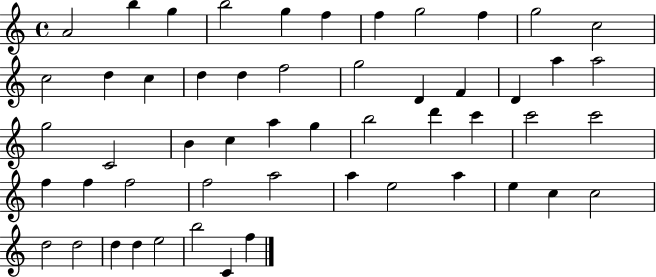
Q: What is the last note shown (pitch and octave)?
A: F5